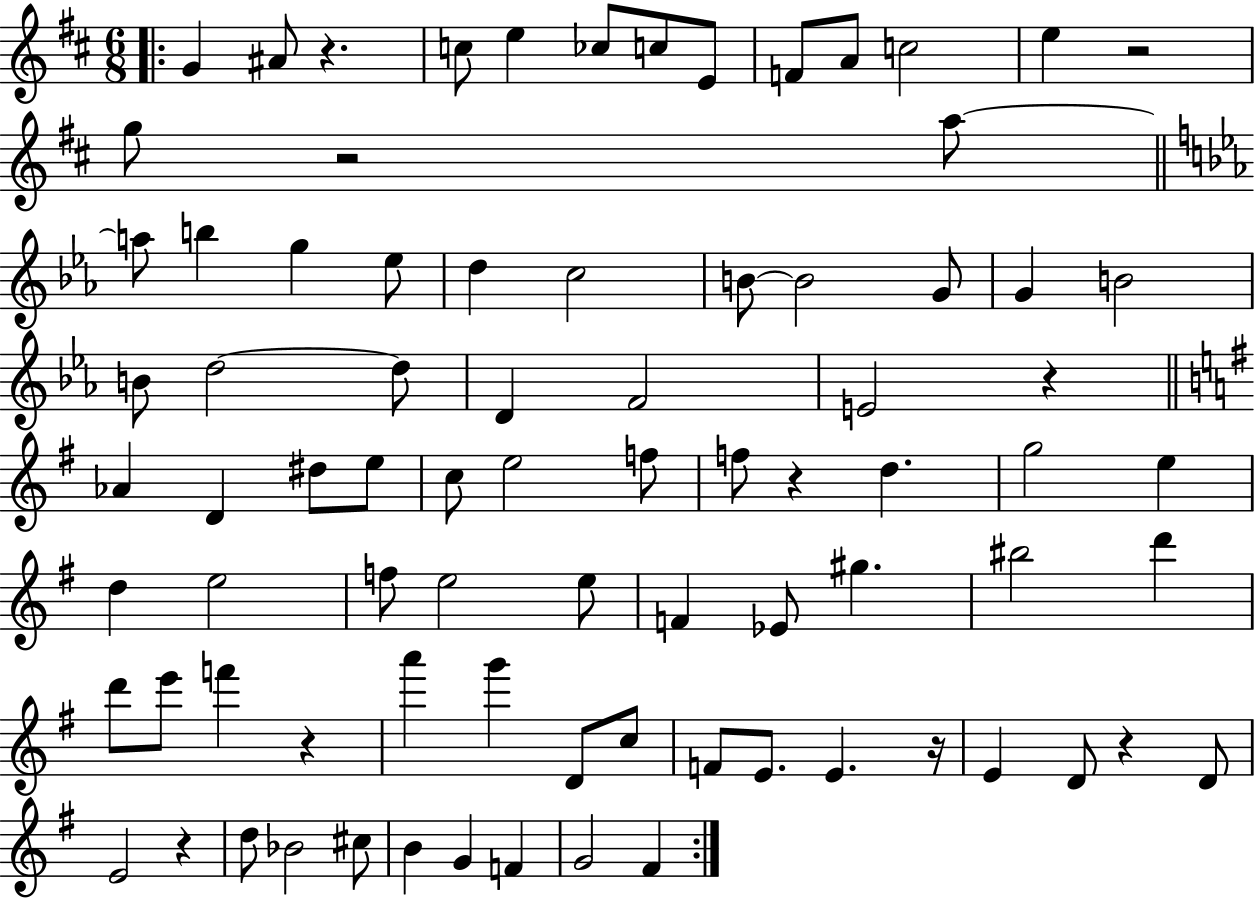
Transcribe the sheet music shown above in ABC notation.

X:1
T:
M:6/8
L:1/8
K:D
|: G2 ^A z3 | =c e2 _c =c E | =F A =c4 | e2 z4 |
g z4 a- ||
K:Cm
=a =b2 g2 e | d2 c4 | =B- =B4 G | G2 =B4 |
=B d4- d | D2 F4 | =E4 z2 ||
K:G
_A2 D2 ^d e | c e4 =f | =f z2 d3 | g4 e2 |
d2 e4 | =f e4 e | =F2 _E ^g3 | ^b4 d'2 |
d' e' =f'2 z2 | a'2 g'2 D c | =F E3/2 E3 z/2 | E2 D z2 D |
E4 z2 | d _B4 ^c | B2 G2 =F2 | G4 F2 :|